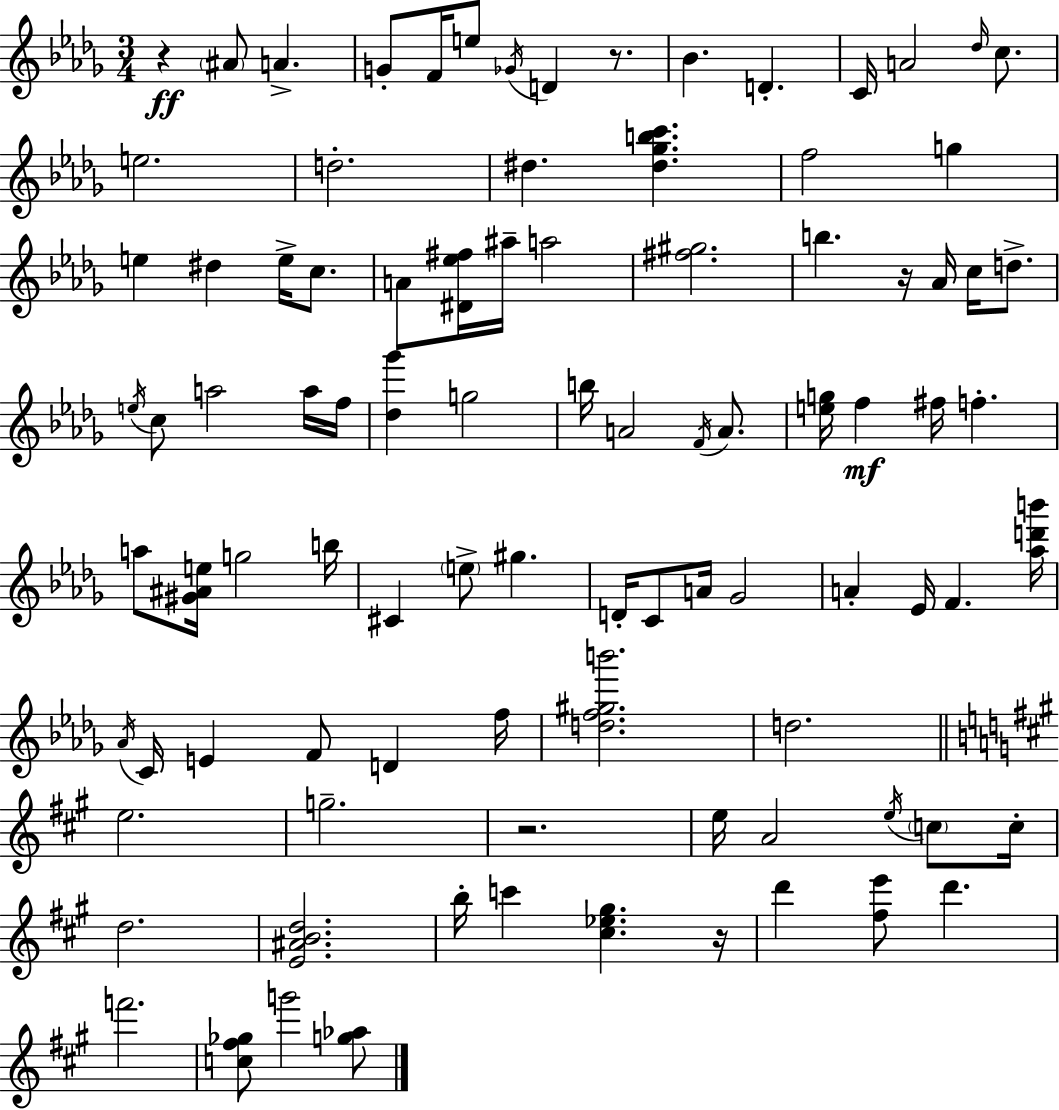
R/q A#4/e A4/q. G4/e F4/s E5/e {Gb4/s} D4/q R/e. Bb4/q. D4/q. C4/s A4/h {Db5/s} C5/e. E5/h. D5/h. D#5/q. [D#5,Gb5,B5,C6]/q. F5/h G5/q E5/q D#5/q E5/s C5/e. A4/e [D#4,Eb5,F#5]/s A#5/s A5/h [F#5,G#5]/h. B5/q. R/s Ab4/s C5/s D5/e. {E5/s} C5/e A5/h A5/s F5/s [Db5,Gb6]/q G5/h B5/s A4/h {F4/s} A4/e. [E5,G5]/s F5/q F#5/s F5/q. A5/e [G#4,A#4,E5]/s G5/h B5/s C#4/q E5/e G#5/q. D4/s C4/e A4/s Gb4/h A4/q Eb4/s F4/q. [Ab5,D6,B6]/s {Ab4/s} C4/s E4/q F4/e D4/q F5/s [D5,F5,G#5,B6]/h. D5/h. E5/h. G5/h. R/h. E5/s A4/h {E5/s} C5/e C5/s D5/h. [E4,A#4,B4,D5]/h. B5/s C6/q [C#5,Eb5,G#5]/q. R/s D6/q [F#5,E6]/e D6/q. F6/h. [C5,F#5,Gb5]/e G6/h [G5,Ab5]/e